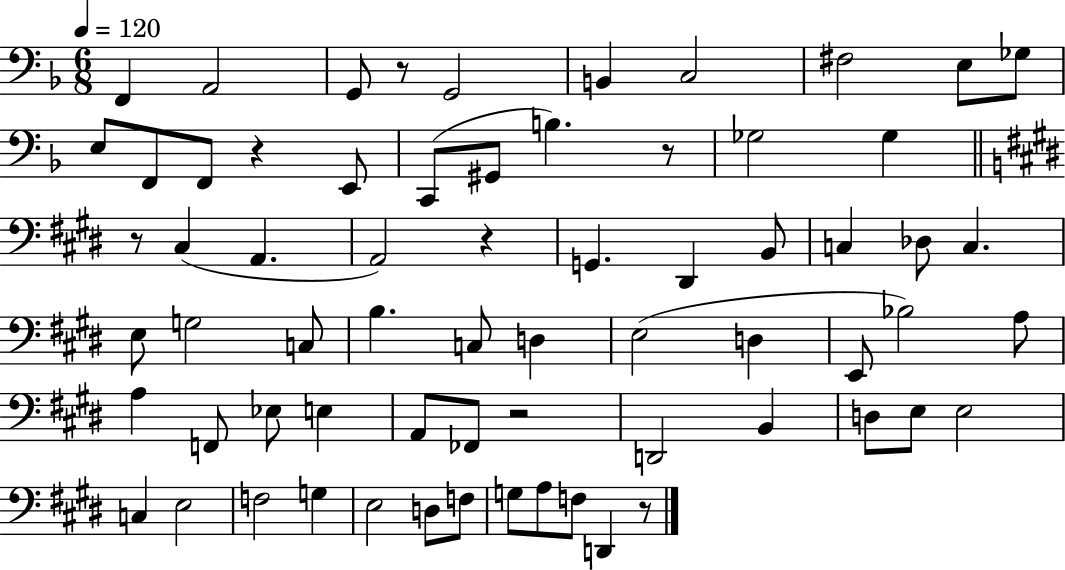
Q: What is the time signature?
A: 6/8